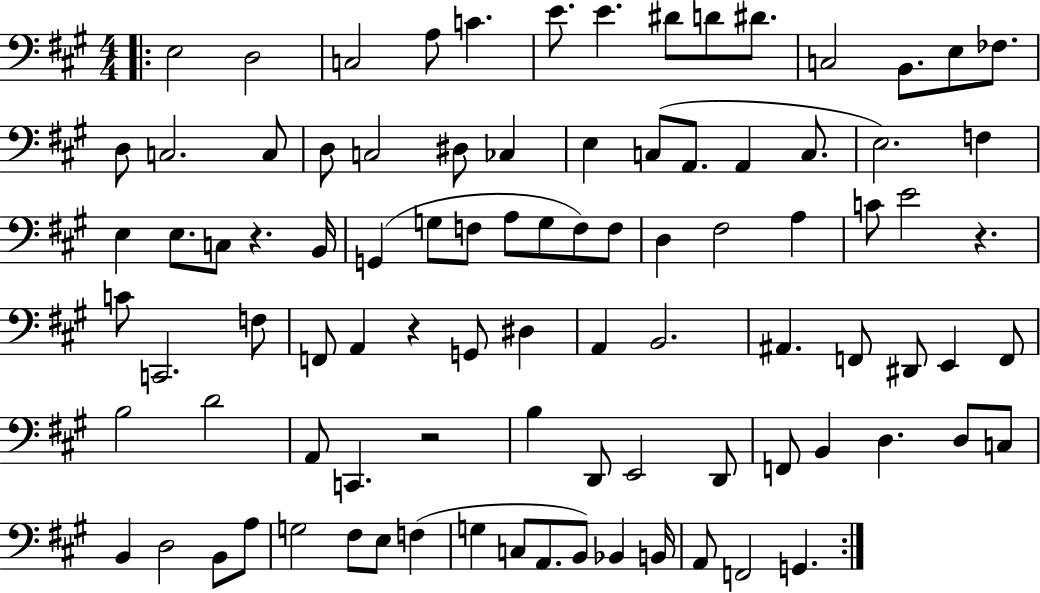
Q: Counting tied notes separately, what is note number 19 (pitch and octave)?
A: C3